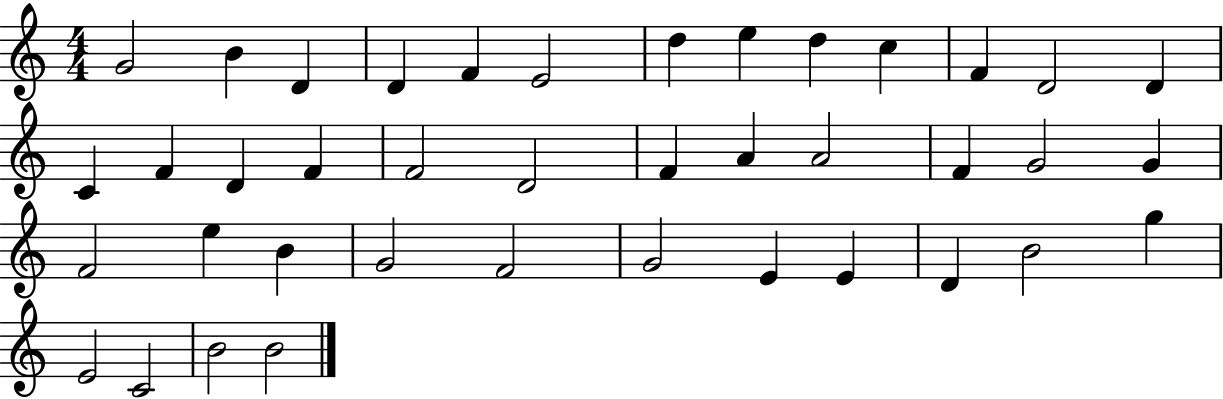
X:1
T:
M:4/4
L:1/8
K:C
G4 B2 D2 | D2 F2 E4 | d2 e2 d2 c2 | F2 D4 D2 |
C2 F2 D2 F2 | F4 D4 | F2 A2 A4 | F2 G4 G2 |
F4 e2 B2 | G4 F4 | G4 E2 E2 | D2 B4 g2 |
E4 C4 | B4 B4 |]